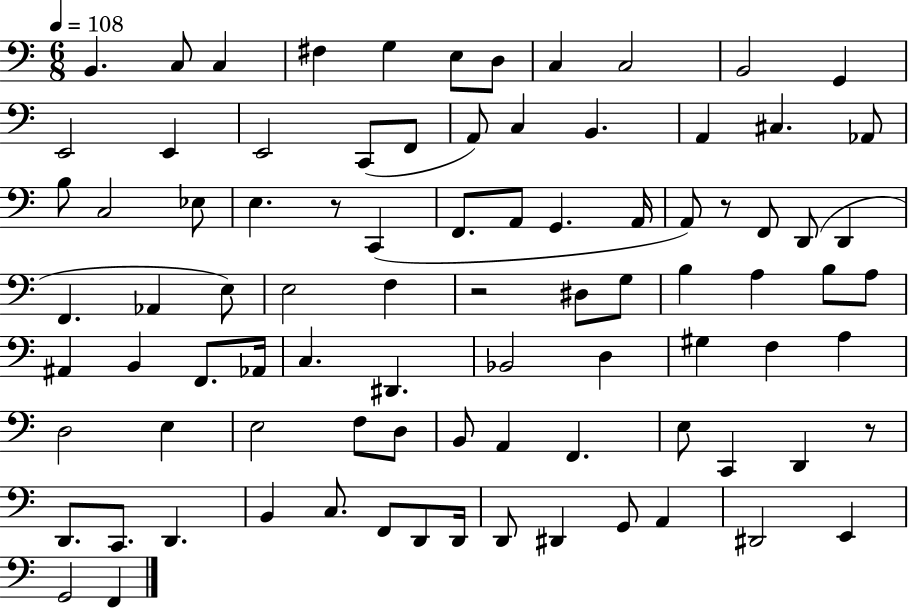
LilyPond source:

{
  \clef bass
  \numericTimeSignature
  \time 6/8
  \key c \major
  \tempo 4 = 108
  b,4. c8 c4 | fis4 g4 e8 d8 | c4 c2 | b,2 g,4 | \break e,2 e,4 | e,2 c,8( f,8 | a,8) c4 b,4. | a,4 cis4. aes,8 | \break b8 c2 ees8 | e4. r8 c,4( | f,8. a,8 g,4. a,16 | a,8) r8 f,8 d,8( d,4 | \break f,4. aes,4 e8) | e2 f4 | r2 dis8 g8 | b4 a4 b8 a8 | \break ais,4 b,4 f,8. aes,16 | c4. dis,4. | bes,2 d4 | gis4 f4 a4 | \break d2 e4 | e2 f8 d8 | b,8 a,4 f,4. | e8 c,4 d,4 r8 | \break d,8. c,8. d,4. | b,4 c8. f,8 d,8 d,16 | d,8 dis,4 g,8 a,4 | dis,2 e,4 | \break g,2 f,4 | \bar "|."
}